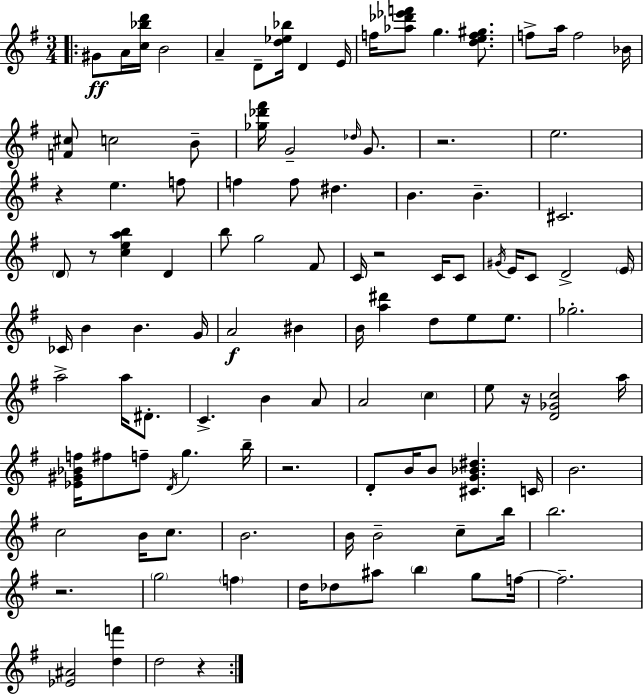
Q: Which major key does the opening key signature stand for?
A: G major